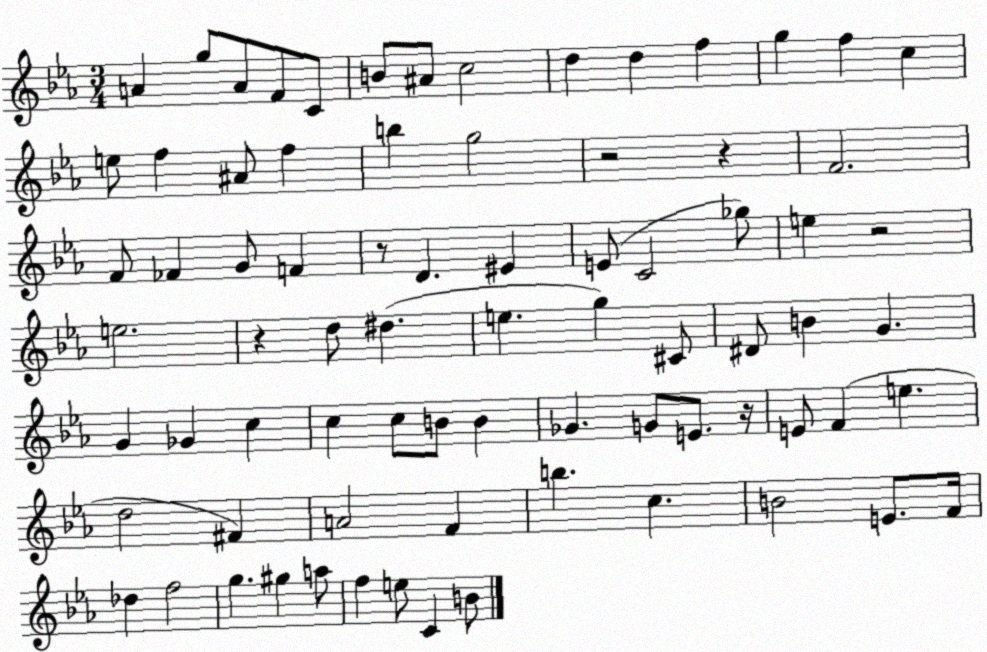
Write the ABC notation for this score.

X:1
T:
M:3/4
L:1/8
K:Eb
=A2 g =A F C | =B ^A c4 | d2 d2 f2 | g2 f2 c2 |
=e f2 ^A f2 | =b2 g4 | z4 z2 | F6 |
F _F2 G =F2 | z D3 ^E2 | (=E C4 _g) | =e2 z4 |
=e6 | z2 d (^d3 | =e3 g2) ^C | ^D =B2 G3 |
G2 _G2 c2 | c2 c =B =B2 | _G3 =G =E3/2 z/2 | =E (F2 =e3 |
d4 ^F2) | =A4 F2 | =b3 c3 | =B4 =E3/2 F/2 |
_d2 f4 | g3 ^g2 =a | f2 =e C2 =B |]